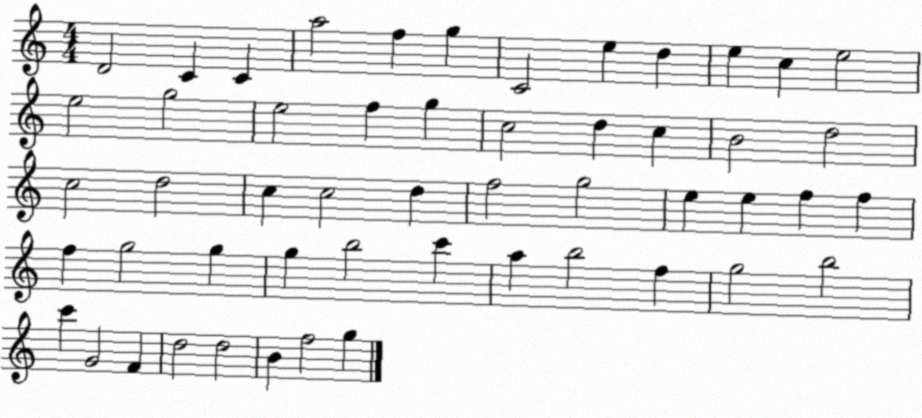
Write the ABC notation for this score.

X:1
T:
M:4/4
L:1/8
K:C
D4 C2 C2 | a4 f2 g2 | C4 e2 d2 | e2 c2 e4 |
e4 g4 | e4 f2 g2 | c4 d2 c2 | B4 d4 |
c4 d4 | c2 c4 d2 | f4 g4 | e2 e2 f2 f2 |
f2 g4 g2 | g2 b4 c'2 | a2 b4 f2 | g4 b4 |
c'2 G4 F2 | d4 d4 | B2 f4 g2 |]